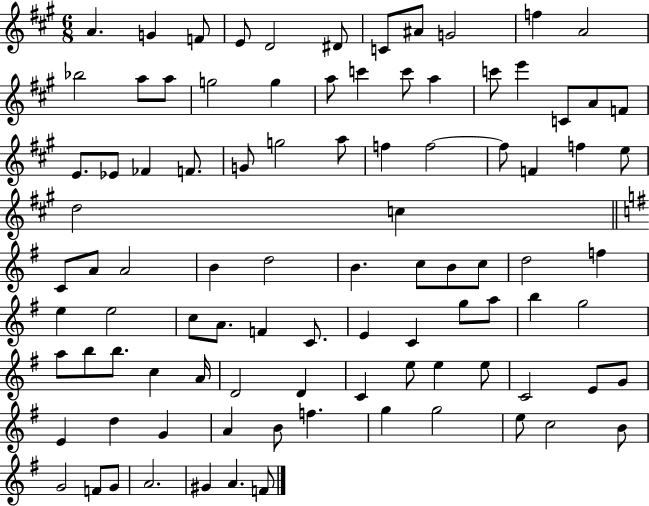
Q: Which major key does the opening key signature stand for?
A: A major